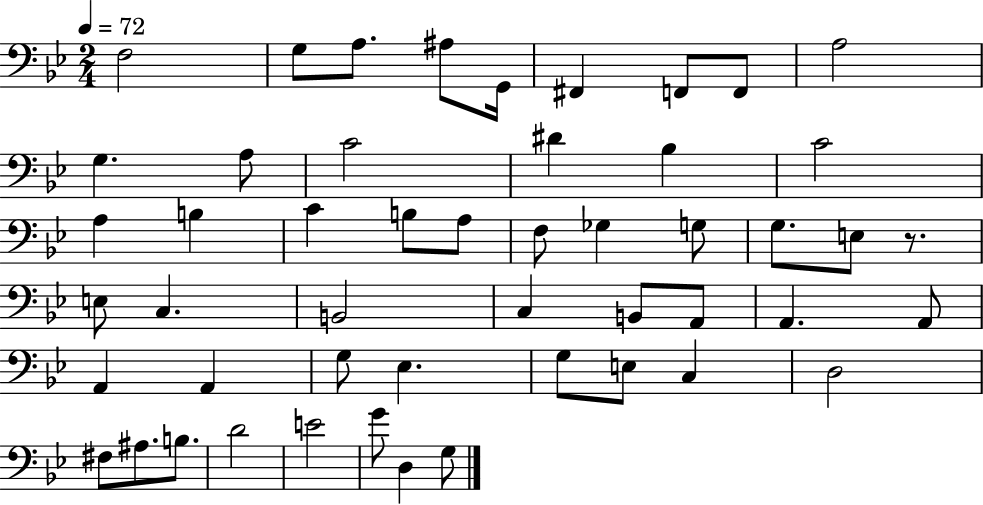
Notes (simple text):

F3/h G3/e A3/e. A#3/e G2/s F#2/q F2/e F2/e A3/h G3/q. A3/e C4/h D#4/q Bb3/q C4/h A3/q B3/q C4/q B3/e A3/e F3/e Gb3/q G3/e G3/e. E3/e R/e. E3/e C3/q. B2/h C3/q B2/e A2/e A2/q. A2/e A2/q A2/q G3/e Eb3/q. G3/e E3/e C3/q D3/h F#3/e A#3/e. B3/e. D4/h E4/h G4/e D3/q G3/e